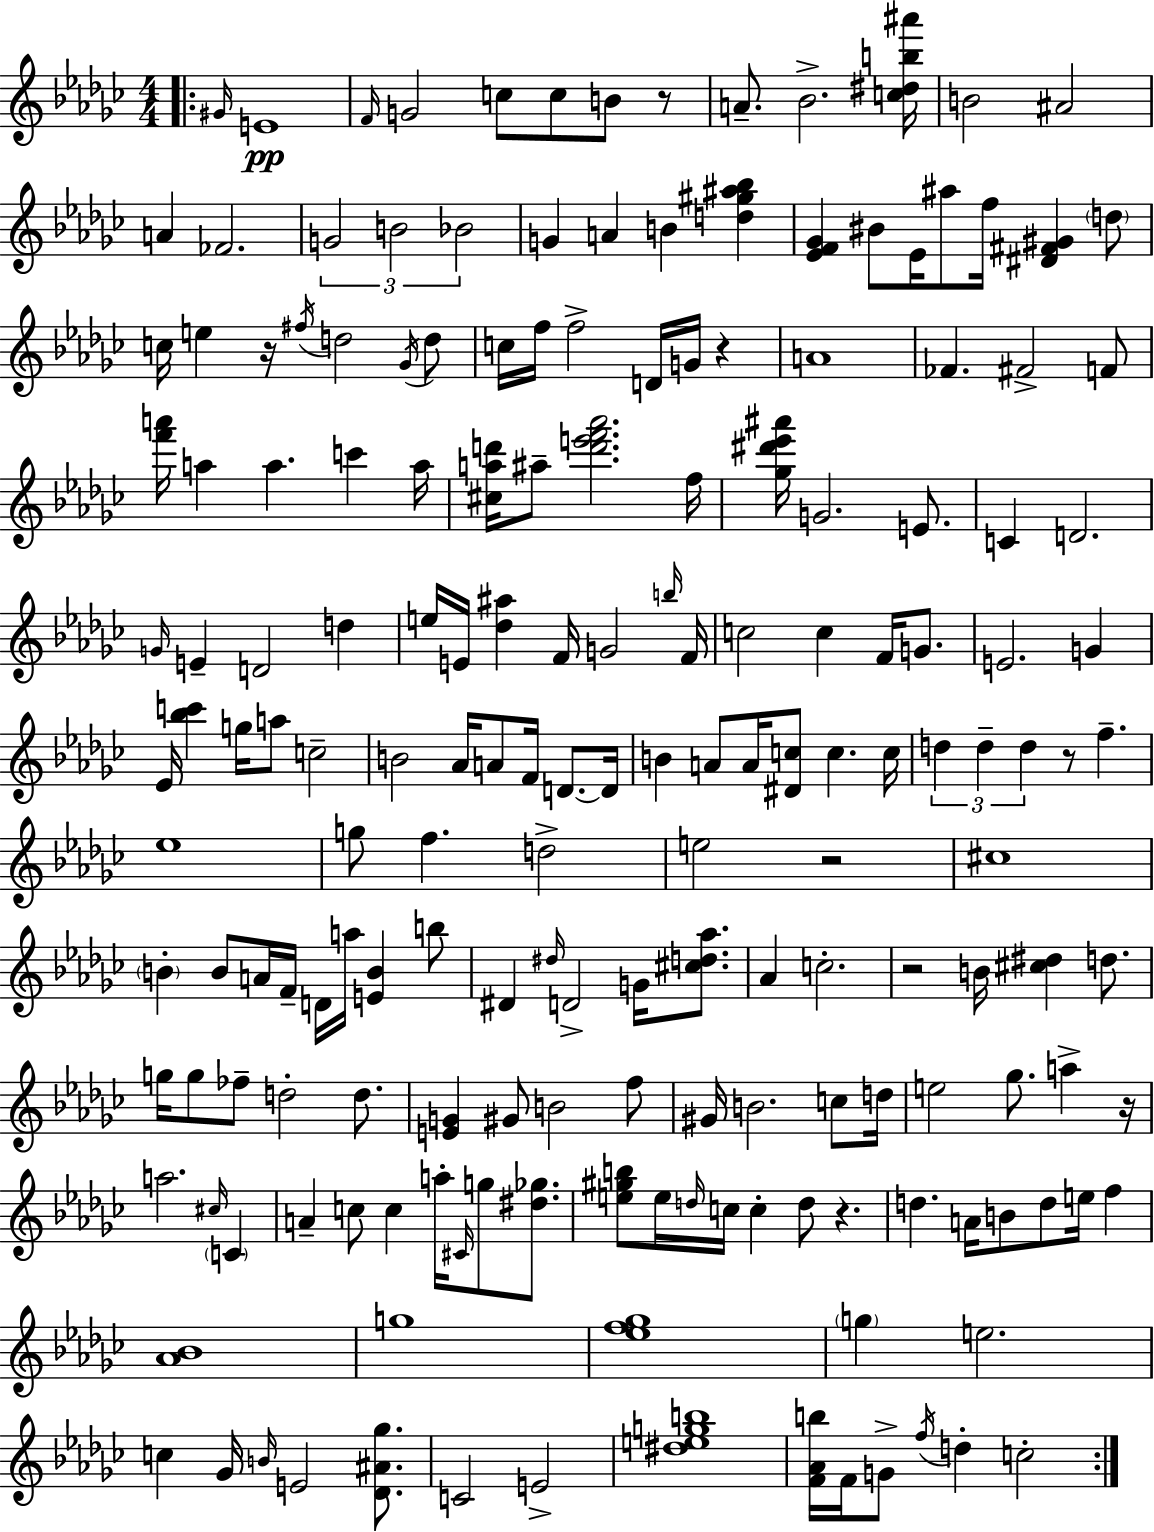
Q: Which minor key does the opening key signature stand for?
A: Eb minor